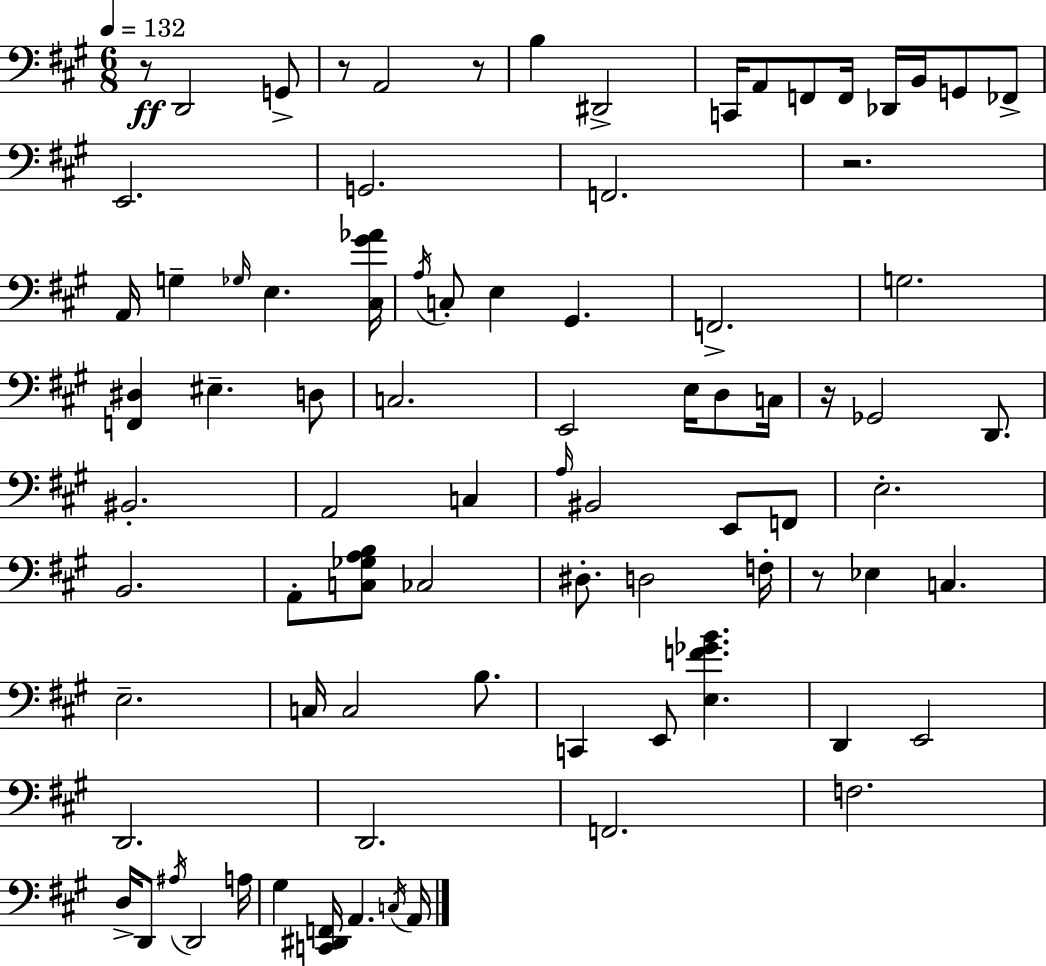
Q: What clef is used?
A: bass